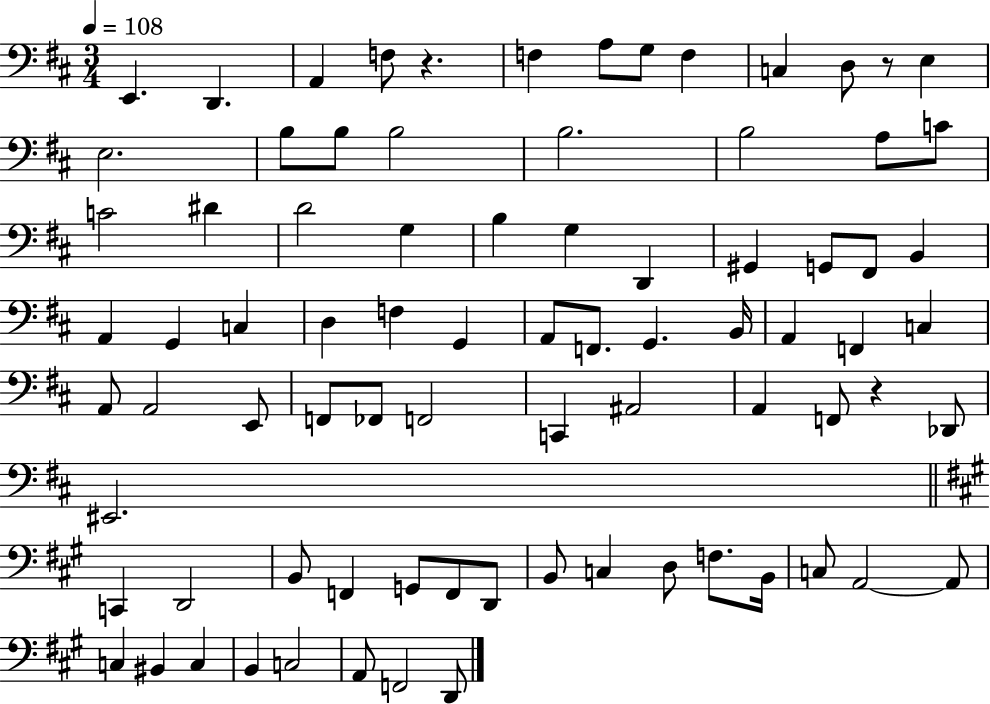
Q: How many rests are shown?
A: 3